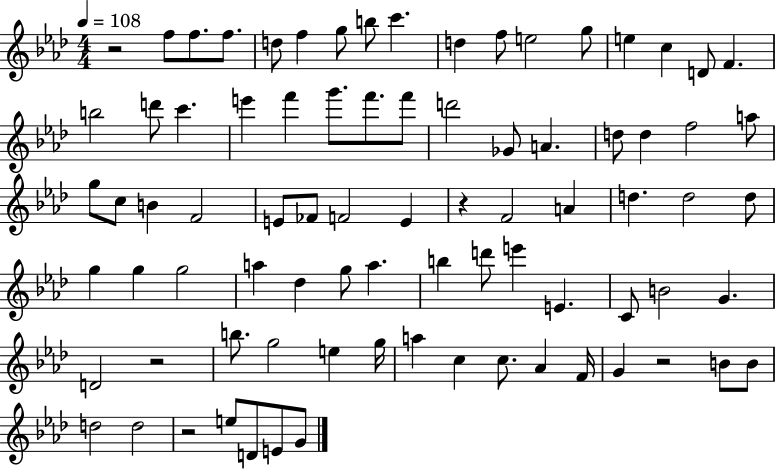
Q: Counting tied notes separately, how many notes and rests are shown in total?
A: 82